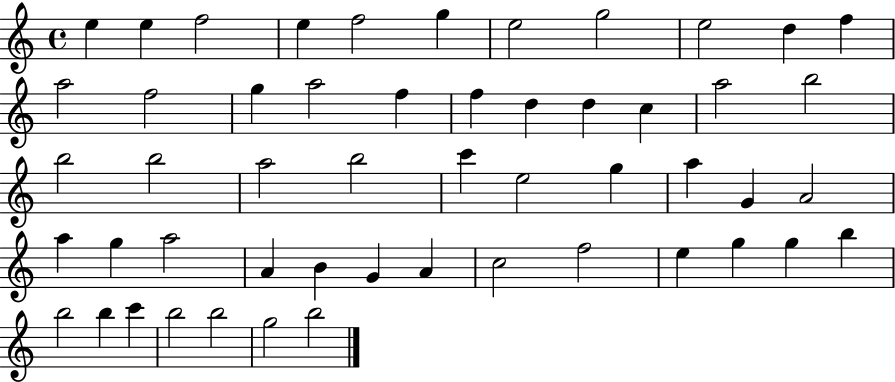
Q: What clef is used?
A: treble